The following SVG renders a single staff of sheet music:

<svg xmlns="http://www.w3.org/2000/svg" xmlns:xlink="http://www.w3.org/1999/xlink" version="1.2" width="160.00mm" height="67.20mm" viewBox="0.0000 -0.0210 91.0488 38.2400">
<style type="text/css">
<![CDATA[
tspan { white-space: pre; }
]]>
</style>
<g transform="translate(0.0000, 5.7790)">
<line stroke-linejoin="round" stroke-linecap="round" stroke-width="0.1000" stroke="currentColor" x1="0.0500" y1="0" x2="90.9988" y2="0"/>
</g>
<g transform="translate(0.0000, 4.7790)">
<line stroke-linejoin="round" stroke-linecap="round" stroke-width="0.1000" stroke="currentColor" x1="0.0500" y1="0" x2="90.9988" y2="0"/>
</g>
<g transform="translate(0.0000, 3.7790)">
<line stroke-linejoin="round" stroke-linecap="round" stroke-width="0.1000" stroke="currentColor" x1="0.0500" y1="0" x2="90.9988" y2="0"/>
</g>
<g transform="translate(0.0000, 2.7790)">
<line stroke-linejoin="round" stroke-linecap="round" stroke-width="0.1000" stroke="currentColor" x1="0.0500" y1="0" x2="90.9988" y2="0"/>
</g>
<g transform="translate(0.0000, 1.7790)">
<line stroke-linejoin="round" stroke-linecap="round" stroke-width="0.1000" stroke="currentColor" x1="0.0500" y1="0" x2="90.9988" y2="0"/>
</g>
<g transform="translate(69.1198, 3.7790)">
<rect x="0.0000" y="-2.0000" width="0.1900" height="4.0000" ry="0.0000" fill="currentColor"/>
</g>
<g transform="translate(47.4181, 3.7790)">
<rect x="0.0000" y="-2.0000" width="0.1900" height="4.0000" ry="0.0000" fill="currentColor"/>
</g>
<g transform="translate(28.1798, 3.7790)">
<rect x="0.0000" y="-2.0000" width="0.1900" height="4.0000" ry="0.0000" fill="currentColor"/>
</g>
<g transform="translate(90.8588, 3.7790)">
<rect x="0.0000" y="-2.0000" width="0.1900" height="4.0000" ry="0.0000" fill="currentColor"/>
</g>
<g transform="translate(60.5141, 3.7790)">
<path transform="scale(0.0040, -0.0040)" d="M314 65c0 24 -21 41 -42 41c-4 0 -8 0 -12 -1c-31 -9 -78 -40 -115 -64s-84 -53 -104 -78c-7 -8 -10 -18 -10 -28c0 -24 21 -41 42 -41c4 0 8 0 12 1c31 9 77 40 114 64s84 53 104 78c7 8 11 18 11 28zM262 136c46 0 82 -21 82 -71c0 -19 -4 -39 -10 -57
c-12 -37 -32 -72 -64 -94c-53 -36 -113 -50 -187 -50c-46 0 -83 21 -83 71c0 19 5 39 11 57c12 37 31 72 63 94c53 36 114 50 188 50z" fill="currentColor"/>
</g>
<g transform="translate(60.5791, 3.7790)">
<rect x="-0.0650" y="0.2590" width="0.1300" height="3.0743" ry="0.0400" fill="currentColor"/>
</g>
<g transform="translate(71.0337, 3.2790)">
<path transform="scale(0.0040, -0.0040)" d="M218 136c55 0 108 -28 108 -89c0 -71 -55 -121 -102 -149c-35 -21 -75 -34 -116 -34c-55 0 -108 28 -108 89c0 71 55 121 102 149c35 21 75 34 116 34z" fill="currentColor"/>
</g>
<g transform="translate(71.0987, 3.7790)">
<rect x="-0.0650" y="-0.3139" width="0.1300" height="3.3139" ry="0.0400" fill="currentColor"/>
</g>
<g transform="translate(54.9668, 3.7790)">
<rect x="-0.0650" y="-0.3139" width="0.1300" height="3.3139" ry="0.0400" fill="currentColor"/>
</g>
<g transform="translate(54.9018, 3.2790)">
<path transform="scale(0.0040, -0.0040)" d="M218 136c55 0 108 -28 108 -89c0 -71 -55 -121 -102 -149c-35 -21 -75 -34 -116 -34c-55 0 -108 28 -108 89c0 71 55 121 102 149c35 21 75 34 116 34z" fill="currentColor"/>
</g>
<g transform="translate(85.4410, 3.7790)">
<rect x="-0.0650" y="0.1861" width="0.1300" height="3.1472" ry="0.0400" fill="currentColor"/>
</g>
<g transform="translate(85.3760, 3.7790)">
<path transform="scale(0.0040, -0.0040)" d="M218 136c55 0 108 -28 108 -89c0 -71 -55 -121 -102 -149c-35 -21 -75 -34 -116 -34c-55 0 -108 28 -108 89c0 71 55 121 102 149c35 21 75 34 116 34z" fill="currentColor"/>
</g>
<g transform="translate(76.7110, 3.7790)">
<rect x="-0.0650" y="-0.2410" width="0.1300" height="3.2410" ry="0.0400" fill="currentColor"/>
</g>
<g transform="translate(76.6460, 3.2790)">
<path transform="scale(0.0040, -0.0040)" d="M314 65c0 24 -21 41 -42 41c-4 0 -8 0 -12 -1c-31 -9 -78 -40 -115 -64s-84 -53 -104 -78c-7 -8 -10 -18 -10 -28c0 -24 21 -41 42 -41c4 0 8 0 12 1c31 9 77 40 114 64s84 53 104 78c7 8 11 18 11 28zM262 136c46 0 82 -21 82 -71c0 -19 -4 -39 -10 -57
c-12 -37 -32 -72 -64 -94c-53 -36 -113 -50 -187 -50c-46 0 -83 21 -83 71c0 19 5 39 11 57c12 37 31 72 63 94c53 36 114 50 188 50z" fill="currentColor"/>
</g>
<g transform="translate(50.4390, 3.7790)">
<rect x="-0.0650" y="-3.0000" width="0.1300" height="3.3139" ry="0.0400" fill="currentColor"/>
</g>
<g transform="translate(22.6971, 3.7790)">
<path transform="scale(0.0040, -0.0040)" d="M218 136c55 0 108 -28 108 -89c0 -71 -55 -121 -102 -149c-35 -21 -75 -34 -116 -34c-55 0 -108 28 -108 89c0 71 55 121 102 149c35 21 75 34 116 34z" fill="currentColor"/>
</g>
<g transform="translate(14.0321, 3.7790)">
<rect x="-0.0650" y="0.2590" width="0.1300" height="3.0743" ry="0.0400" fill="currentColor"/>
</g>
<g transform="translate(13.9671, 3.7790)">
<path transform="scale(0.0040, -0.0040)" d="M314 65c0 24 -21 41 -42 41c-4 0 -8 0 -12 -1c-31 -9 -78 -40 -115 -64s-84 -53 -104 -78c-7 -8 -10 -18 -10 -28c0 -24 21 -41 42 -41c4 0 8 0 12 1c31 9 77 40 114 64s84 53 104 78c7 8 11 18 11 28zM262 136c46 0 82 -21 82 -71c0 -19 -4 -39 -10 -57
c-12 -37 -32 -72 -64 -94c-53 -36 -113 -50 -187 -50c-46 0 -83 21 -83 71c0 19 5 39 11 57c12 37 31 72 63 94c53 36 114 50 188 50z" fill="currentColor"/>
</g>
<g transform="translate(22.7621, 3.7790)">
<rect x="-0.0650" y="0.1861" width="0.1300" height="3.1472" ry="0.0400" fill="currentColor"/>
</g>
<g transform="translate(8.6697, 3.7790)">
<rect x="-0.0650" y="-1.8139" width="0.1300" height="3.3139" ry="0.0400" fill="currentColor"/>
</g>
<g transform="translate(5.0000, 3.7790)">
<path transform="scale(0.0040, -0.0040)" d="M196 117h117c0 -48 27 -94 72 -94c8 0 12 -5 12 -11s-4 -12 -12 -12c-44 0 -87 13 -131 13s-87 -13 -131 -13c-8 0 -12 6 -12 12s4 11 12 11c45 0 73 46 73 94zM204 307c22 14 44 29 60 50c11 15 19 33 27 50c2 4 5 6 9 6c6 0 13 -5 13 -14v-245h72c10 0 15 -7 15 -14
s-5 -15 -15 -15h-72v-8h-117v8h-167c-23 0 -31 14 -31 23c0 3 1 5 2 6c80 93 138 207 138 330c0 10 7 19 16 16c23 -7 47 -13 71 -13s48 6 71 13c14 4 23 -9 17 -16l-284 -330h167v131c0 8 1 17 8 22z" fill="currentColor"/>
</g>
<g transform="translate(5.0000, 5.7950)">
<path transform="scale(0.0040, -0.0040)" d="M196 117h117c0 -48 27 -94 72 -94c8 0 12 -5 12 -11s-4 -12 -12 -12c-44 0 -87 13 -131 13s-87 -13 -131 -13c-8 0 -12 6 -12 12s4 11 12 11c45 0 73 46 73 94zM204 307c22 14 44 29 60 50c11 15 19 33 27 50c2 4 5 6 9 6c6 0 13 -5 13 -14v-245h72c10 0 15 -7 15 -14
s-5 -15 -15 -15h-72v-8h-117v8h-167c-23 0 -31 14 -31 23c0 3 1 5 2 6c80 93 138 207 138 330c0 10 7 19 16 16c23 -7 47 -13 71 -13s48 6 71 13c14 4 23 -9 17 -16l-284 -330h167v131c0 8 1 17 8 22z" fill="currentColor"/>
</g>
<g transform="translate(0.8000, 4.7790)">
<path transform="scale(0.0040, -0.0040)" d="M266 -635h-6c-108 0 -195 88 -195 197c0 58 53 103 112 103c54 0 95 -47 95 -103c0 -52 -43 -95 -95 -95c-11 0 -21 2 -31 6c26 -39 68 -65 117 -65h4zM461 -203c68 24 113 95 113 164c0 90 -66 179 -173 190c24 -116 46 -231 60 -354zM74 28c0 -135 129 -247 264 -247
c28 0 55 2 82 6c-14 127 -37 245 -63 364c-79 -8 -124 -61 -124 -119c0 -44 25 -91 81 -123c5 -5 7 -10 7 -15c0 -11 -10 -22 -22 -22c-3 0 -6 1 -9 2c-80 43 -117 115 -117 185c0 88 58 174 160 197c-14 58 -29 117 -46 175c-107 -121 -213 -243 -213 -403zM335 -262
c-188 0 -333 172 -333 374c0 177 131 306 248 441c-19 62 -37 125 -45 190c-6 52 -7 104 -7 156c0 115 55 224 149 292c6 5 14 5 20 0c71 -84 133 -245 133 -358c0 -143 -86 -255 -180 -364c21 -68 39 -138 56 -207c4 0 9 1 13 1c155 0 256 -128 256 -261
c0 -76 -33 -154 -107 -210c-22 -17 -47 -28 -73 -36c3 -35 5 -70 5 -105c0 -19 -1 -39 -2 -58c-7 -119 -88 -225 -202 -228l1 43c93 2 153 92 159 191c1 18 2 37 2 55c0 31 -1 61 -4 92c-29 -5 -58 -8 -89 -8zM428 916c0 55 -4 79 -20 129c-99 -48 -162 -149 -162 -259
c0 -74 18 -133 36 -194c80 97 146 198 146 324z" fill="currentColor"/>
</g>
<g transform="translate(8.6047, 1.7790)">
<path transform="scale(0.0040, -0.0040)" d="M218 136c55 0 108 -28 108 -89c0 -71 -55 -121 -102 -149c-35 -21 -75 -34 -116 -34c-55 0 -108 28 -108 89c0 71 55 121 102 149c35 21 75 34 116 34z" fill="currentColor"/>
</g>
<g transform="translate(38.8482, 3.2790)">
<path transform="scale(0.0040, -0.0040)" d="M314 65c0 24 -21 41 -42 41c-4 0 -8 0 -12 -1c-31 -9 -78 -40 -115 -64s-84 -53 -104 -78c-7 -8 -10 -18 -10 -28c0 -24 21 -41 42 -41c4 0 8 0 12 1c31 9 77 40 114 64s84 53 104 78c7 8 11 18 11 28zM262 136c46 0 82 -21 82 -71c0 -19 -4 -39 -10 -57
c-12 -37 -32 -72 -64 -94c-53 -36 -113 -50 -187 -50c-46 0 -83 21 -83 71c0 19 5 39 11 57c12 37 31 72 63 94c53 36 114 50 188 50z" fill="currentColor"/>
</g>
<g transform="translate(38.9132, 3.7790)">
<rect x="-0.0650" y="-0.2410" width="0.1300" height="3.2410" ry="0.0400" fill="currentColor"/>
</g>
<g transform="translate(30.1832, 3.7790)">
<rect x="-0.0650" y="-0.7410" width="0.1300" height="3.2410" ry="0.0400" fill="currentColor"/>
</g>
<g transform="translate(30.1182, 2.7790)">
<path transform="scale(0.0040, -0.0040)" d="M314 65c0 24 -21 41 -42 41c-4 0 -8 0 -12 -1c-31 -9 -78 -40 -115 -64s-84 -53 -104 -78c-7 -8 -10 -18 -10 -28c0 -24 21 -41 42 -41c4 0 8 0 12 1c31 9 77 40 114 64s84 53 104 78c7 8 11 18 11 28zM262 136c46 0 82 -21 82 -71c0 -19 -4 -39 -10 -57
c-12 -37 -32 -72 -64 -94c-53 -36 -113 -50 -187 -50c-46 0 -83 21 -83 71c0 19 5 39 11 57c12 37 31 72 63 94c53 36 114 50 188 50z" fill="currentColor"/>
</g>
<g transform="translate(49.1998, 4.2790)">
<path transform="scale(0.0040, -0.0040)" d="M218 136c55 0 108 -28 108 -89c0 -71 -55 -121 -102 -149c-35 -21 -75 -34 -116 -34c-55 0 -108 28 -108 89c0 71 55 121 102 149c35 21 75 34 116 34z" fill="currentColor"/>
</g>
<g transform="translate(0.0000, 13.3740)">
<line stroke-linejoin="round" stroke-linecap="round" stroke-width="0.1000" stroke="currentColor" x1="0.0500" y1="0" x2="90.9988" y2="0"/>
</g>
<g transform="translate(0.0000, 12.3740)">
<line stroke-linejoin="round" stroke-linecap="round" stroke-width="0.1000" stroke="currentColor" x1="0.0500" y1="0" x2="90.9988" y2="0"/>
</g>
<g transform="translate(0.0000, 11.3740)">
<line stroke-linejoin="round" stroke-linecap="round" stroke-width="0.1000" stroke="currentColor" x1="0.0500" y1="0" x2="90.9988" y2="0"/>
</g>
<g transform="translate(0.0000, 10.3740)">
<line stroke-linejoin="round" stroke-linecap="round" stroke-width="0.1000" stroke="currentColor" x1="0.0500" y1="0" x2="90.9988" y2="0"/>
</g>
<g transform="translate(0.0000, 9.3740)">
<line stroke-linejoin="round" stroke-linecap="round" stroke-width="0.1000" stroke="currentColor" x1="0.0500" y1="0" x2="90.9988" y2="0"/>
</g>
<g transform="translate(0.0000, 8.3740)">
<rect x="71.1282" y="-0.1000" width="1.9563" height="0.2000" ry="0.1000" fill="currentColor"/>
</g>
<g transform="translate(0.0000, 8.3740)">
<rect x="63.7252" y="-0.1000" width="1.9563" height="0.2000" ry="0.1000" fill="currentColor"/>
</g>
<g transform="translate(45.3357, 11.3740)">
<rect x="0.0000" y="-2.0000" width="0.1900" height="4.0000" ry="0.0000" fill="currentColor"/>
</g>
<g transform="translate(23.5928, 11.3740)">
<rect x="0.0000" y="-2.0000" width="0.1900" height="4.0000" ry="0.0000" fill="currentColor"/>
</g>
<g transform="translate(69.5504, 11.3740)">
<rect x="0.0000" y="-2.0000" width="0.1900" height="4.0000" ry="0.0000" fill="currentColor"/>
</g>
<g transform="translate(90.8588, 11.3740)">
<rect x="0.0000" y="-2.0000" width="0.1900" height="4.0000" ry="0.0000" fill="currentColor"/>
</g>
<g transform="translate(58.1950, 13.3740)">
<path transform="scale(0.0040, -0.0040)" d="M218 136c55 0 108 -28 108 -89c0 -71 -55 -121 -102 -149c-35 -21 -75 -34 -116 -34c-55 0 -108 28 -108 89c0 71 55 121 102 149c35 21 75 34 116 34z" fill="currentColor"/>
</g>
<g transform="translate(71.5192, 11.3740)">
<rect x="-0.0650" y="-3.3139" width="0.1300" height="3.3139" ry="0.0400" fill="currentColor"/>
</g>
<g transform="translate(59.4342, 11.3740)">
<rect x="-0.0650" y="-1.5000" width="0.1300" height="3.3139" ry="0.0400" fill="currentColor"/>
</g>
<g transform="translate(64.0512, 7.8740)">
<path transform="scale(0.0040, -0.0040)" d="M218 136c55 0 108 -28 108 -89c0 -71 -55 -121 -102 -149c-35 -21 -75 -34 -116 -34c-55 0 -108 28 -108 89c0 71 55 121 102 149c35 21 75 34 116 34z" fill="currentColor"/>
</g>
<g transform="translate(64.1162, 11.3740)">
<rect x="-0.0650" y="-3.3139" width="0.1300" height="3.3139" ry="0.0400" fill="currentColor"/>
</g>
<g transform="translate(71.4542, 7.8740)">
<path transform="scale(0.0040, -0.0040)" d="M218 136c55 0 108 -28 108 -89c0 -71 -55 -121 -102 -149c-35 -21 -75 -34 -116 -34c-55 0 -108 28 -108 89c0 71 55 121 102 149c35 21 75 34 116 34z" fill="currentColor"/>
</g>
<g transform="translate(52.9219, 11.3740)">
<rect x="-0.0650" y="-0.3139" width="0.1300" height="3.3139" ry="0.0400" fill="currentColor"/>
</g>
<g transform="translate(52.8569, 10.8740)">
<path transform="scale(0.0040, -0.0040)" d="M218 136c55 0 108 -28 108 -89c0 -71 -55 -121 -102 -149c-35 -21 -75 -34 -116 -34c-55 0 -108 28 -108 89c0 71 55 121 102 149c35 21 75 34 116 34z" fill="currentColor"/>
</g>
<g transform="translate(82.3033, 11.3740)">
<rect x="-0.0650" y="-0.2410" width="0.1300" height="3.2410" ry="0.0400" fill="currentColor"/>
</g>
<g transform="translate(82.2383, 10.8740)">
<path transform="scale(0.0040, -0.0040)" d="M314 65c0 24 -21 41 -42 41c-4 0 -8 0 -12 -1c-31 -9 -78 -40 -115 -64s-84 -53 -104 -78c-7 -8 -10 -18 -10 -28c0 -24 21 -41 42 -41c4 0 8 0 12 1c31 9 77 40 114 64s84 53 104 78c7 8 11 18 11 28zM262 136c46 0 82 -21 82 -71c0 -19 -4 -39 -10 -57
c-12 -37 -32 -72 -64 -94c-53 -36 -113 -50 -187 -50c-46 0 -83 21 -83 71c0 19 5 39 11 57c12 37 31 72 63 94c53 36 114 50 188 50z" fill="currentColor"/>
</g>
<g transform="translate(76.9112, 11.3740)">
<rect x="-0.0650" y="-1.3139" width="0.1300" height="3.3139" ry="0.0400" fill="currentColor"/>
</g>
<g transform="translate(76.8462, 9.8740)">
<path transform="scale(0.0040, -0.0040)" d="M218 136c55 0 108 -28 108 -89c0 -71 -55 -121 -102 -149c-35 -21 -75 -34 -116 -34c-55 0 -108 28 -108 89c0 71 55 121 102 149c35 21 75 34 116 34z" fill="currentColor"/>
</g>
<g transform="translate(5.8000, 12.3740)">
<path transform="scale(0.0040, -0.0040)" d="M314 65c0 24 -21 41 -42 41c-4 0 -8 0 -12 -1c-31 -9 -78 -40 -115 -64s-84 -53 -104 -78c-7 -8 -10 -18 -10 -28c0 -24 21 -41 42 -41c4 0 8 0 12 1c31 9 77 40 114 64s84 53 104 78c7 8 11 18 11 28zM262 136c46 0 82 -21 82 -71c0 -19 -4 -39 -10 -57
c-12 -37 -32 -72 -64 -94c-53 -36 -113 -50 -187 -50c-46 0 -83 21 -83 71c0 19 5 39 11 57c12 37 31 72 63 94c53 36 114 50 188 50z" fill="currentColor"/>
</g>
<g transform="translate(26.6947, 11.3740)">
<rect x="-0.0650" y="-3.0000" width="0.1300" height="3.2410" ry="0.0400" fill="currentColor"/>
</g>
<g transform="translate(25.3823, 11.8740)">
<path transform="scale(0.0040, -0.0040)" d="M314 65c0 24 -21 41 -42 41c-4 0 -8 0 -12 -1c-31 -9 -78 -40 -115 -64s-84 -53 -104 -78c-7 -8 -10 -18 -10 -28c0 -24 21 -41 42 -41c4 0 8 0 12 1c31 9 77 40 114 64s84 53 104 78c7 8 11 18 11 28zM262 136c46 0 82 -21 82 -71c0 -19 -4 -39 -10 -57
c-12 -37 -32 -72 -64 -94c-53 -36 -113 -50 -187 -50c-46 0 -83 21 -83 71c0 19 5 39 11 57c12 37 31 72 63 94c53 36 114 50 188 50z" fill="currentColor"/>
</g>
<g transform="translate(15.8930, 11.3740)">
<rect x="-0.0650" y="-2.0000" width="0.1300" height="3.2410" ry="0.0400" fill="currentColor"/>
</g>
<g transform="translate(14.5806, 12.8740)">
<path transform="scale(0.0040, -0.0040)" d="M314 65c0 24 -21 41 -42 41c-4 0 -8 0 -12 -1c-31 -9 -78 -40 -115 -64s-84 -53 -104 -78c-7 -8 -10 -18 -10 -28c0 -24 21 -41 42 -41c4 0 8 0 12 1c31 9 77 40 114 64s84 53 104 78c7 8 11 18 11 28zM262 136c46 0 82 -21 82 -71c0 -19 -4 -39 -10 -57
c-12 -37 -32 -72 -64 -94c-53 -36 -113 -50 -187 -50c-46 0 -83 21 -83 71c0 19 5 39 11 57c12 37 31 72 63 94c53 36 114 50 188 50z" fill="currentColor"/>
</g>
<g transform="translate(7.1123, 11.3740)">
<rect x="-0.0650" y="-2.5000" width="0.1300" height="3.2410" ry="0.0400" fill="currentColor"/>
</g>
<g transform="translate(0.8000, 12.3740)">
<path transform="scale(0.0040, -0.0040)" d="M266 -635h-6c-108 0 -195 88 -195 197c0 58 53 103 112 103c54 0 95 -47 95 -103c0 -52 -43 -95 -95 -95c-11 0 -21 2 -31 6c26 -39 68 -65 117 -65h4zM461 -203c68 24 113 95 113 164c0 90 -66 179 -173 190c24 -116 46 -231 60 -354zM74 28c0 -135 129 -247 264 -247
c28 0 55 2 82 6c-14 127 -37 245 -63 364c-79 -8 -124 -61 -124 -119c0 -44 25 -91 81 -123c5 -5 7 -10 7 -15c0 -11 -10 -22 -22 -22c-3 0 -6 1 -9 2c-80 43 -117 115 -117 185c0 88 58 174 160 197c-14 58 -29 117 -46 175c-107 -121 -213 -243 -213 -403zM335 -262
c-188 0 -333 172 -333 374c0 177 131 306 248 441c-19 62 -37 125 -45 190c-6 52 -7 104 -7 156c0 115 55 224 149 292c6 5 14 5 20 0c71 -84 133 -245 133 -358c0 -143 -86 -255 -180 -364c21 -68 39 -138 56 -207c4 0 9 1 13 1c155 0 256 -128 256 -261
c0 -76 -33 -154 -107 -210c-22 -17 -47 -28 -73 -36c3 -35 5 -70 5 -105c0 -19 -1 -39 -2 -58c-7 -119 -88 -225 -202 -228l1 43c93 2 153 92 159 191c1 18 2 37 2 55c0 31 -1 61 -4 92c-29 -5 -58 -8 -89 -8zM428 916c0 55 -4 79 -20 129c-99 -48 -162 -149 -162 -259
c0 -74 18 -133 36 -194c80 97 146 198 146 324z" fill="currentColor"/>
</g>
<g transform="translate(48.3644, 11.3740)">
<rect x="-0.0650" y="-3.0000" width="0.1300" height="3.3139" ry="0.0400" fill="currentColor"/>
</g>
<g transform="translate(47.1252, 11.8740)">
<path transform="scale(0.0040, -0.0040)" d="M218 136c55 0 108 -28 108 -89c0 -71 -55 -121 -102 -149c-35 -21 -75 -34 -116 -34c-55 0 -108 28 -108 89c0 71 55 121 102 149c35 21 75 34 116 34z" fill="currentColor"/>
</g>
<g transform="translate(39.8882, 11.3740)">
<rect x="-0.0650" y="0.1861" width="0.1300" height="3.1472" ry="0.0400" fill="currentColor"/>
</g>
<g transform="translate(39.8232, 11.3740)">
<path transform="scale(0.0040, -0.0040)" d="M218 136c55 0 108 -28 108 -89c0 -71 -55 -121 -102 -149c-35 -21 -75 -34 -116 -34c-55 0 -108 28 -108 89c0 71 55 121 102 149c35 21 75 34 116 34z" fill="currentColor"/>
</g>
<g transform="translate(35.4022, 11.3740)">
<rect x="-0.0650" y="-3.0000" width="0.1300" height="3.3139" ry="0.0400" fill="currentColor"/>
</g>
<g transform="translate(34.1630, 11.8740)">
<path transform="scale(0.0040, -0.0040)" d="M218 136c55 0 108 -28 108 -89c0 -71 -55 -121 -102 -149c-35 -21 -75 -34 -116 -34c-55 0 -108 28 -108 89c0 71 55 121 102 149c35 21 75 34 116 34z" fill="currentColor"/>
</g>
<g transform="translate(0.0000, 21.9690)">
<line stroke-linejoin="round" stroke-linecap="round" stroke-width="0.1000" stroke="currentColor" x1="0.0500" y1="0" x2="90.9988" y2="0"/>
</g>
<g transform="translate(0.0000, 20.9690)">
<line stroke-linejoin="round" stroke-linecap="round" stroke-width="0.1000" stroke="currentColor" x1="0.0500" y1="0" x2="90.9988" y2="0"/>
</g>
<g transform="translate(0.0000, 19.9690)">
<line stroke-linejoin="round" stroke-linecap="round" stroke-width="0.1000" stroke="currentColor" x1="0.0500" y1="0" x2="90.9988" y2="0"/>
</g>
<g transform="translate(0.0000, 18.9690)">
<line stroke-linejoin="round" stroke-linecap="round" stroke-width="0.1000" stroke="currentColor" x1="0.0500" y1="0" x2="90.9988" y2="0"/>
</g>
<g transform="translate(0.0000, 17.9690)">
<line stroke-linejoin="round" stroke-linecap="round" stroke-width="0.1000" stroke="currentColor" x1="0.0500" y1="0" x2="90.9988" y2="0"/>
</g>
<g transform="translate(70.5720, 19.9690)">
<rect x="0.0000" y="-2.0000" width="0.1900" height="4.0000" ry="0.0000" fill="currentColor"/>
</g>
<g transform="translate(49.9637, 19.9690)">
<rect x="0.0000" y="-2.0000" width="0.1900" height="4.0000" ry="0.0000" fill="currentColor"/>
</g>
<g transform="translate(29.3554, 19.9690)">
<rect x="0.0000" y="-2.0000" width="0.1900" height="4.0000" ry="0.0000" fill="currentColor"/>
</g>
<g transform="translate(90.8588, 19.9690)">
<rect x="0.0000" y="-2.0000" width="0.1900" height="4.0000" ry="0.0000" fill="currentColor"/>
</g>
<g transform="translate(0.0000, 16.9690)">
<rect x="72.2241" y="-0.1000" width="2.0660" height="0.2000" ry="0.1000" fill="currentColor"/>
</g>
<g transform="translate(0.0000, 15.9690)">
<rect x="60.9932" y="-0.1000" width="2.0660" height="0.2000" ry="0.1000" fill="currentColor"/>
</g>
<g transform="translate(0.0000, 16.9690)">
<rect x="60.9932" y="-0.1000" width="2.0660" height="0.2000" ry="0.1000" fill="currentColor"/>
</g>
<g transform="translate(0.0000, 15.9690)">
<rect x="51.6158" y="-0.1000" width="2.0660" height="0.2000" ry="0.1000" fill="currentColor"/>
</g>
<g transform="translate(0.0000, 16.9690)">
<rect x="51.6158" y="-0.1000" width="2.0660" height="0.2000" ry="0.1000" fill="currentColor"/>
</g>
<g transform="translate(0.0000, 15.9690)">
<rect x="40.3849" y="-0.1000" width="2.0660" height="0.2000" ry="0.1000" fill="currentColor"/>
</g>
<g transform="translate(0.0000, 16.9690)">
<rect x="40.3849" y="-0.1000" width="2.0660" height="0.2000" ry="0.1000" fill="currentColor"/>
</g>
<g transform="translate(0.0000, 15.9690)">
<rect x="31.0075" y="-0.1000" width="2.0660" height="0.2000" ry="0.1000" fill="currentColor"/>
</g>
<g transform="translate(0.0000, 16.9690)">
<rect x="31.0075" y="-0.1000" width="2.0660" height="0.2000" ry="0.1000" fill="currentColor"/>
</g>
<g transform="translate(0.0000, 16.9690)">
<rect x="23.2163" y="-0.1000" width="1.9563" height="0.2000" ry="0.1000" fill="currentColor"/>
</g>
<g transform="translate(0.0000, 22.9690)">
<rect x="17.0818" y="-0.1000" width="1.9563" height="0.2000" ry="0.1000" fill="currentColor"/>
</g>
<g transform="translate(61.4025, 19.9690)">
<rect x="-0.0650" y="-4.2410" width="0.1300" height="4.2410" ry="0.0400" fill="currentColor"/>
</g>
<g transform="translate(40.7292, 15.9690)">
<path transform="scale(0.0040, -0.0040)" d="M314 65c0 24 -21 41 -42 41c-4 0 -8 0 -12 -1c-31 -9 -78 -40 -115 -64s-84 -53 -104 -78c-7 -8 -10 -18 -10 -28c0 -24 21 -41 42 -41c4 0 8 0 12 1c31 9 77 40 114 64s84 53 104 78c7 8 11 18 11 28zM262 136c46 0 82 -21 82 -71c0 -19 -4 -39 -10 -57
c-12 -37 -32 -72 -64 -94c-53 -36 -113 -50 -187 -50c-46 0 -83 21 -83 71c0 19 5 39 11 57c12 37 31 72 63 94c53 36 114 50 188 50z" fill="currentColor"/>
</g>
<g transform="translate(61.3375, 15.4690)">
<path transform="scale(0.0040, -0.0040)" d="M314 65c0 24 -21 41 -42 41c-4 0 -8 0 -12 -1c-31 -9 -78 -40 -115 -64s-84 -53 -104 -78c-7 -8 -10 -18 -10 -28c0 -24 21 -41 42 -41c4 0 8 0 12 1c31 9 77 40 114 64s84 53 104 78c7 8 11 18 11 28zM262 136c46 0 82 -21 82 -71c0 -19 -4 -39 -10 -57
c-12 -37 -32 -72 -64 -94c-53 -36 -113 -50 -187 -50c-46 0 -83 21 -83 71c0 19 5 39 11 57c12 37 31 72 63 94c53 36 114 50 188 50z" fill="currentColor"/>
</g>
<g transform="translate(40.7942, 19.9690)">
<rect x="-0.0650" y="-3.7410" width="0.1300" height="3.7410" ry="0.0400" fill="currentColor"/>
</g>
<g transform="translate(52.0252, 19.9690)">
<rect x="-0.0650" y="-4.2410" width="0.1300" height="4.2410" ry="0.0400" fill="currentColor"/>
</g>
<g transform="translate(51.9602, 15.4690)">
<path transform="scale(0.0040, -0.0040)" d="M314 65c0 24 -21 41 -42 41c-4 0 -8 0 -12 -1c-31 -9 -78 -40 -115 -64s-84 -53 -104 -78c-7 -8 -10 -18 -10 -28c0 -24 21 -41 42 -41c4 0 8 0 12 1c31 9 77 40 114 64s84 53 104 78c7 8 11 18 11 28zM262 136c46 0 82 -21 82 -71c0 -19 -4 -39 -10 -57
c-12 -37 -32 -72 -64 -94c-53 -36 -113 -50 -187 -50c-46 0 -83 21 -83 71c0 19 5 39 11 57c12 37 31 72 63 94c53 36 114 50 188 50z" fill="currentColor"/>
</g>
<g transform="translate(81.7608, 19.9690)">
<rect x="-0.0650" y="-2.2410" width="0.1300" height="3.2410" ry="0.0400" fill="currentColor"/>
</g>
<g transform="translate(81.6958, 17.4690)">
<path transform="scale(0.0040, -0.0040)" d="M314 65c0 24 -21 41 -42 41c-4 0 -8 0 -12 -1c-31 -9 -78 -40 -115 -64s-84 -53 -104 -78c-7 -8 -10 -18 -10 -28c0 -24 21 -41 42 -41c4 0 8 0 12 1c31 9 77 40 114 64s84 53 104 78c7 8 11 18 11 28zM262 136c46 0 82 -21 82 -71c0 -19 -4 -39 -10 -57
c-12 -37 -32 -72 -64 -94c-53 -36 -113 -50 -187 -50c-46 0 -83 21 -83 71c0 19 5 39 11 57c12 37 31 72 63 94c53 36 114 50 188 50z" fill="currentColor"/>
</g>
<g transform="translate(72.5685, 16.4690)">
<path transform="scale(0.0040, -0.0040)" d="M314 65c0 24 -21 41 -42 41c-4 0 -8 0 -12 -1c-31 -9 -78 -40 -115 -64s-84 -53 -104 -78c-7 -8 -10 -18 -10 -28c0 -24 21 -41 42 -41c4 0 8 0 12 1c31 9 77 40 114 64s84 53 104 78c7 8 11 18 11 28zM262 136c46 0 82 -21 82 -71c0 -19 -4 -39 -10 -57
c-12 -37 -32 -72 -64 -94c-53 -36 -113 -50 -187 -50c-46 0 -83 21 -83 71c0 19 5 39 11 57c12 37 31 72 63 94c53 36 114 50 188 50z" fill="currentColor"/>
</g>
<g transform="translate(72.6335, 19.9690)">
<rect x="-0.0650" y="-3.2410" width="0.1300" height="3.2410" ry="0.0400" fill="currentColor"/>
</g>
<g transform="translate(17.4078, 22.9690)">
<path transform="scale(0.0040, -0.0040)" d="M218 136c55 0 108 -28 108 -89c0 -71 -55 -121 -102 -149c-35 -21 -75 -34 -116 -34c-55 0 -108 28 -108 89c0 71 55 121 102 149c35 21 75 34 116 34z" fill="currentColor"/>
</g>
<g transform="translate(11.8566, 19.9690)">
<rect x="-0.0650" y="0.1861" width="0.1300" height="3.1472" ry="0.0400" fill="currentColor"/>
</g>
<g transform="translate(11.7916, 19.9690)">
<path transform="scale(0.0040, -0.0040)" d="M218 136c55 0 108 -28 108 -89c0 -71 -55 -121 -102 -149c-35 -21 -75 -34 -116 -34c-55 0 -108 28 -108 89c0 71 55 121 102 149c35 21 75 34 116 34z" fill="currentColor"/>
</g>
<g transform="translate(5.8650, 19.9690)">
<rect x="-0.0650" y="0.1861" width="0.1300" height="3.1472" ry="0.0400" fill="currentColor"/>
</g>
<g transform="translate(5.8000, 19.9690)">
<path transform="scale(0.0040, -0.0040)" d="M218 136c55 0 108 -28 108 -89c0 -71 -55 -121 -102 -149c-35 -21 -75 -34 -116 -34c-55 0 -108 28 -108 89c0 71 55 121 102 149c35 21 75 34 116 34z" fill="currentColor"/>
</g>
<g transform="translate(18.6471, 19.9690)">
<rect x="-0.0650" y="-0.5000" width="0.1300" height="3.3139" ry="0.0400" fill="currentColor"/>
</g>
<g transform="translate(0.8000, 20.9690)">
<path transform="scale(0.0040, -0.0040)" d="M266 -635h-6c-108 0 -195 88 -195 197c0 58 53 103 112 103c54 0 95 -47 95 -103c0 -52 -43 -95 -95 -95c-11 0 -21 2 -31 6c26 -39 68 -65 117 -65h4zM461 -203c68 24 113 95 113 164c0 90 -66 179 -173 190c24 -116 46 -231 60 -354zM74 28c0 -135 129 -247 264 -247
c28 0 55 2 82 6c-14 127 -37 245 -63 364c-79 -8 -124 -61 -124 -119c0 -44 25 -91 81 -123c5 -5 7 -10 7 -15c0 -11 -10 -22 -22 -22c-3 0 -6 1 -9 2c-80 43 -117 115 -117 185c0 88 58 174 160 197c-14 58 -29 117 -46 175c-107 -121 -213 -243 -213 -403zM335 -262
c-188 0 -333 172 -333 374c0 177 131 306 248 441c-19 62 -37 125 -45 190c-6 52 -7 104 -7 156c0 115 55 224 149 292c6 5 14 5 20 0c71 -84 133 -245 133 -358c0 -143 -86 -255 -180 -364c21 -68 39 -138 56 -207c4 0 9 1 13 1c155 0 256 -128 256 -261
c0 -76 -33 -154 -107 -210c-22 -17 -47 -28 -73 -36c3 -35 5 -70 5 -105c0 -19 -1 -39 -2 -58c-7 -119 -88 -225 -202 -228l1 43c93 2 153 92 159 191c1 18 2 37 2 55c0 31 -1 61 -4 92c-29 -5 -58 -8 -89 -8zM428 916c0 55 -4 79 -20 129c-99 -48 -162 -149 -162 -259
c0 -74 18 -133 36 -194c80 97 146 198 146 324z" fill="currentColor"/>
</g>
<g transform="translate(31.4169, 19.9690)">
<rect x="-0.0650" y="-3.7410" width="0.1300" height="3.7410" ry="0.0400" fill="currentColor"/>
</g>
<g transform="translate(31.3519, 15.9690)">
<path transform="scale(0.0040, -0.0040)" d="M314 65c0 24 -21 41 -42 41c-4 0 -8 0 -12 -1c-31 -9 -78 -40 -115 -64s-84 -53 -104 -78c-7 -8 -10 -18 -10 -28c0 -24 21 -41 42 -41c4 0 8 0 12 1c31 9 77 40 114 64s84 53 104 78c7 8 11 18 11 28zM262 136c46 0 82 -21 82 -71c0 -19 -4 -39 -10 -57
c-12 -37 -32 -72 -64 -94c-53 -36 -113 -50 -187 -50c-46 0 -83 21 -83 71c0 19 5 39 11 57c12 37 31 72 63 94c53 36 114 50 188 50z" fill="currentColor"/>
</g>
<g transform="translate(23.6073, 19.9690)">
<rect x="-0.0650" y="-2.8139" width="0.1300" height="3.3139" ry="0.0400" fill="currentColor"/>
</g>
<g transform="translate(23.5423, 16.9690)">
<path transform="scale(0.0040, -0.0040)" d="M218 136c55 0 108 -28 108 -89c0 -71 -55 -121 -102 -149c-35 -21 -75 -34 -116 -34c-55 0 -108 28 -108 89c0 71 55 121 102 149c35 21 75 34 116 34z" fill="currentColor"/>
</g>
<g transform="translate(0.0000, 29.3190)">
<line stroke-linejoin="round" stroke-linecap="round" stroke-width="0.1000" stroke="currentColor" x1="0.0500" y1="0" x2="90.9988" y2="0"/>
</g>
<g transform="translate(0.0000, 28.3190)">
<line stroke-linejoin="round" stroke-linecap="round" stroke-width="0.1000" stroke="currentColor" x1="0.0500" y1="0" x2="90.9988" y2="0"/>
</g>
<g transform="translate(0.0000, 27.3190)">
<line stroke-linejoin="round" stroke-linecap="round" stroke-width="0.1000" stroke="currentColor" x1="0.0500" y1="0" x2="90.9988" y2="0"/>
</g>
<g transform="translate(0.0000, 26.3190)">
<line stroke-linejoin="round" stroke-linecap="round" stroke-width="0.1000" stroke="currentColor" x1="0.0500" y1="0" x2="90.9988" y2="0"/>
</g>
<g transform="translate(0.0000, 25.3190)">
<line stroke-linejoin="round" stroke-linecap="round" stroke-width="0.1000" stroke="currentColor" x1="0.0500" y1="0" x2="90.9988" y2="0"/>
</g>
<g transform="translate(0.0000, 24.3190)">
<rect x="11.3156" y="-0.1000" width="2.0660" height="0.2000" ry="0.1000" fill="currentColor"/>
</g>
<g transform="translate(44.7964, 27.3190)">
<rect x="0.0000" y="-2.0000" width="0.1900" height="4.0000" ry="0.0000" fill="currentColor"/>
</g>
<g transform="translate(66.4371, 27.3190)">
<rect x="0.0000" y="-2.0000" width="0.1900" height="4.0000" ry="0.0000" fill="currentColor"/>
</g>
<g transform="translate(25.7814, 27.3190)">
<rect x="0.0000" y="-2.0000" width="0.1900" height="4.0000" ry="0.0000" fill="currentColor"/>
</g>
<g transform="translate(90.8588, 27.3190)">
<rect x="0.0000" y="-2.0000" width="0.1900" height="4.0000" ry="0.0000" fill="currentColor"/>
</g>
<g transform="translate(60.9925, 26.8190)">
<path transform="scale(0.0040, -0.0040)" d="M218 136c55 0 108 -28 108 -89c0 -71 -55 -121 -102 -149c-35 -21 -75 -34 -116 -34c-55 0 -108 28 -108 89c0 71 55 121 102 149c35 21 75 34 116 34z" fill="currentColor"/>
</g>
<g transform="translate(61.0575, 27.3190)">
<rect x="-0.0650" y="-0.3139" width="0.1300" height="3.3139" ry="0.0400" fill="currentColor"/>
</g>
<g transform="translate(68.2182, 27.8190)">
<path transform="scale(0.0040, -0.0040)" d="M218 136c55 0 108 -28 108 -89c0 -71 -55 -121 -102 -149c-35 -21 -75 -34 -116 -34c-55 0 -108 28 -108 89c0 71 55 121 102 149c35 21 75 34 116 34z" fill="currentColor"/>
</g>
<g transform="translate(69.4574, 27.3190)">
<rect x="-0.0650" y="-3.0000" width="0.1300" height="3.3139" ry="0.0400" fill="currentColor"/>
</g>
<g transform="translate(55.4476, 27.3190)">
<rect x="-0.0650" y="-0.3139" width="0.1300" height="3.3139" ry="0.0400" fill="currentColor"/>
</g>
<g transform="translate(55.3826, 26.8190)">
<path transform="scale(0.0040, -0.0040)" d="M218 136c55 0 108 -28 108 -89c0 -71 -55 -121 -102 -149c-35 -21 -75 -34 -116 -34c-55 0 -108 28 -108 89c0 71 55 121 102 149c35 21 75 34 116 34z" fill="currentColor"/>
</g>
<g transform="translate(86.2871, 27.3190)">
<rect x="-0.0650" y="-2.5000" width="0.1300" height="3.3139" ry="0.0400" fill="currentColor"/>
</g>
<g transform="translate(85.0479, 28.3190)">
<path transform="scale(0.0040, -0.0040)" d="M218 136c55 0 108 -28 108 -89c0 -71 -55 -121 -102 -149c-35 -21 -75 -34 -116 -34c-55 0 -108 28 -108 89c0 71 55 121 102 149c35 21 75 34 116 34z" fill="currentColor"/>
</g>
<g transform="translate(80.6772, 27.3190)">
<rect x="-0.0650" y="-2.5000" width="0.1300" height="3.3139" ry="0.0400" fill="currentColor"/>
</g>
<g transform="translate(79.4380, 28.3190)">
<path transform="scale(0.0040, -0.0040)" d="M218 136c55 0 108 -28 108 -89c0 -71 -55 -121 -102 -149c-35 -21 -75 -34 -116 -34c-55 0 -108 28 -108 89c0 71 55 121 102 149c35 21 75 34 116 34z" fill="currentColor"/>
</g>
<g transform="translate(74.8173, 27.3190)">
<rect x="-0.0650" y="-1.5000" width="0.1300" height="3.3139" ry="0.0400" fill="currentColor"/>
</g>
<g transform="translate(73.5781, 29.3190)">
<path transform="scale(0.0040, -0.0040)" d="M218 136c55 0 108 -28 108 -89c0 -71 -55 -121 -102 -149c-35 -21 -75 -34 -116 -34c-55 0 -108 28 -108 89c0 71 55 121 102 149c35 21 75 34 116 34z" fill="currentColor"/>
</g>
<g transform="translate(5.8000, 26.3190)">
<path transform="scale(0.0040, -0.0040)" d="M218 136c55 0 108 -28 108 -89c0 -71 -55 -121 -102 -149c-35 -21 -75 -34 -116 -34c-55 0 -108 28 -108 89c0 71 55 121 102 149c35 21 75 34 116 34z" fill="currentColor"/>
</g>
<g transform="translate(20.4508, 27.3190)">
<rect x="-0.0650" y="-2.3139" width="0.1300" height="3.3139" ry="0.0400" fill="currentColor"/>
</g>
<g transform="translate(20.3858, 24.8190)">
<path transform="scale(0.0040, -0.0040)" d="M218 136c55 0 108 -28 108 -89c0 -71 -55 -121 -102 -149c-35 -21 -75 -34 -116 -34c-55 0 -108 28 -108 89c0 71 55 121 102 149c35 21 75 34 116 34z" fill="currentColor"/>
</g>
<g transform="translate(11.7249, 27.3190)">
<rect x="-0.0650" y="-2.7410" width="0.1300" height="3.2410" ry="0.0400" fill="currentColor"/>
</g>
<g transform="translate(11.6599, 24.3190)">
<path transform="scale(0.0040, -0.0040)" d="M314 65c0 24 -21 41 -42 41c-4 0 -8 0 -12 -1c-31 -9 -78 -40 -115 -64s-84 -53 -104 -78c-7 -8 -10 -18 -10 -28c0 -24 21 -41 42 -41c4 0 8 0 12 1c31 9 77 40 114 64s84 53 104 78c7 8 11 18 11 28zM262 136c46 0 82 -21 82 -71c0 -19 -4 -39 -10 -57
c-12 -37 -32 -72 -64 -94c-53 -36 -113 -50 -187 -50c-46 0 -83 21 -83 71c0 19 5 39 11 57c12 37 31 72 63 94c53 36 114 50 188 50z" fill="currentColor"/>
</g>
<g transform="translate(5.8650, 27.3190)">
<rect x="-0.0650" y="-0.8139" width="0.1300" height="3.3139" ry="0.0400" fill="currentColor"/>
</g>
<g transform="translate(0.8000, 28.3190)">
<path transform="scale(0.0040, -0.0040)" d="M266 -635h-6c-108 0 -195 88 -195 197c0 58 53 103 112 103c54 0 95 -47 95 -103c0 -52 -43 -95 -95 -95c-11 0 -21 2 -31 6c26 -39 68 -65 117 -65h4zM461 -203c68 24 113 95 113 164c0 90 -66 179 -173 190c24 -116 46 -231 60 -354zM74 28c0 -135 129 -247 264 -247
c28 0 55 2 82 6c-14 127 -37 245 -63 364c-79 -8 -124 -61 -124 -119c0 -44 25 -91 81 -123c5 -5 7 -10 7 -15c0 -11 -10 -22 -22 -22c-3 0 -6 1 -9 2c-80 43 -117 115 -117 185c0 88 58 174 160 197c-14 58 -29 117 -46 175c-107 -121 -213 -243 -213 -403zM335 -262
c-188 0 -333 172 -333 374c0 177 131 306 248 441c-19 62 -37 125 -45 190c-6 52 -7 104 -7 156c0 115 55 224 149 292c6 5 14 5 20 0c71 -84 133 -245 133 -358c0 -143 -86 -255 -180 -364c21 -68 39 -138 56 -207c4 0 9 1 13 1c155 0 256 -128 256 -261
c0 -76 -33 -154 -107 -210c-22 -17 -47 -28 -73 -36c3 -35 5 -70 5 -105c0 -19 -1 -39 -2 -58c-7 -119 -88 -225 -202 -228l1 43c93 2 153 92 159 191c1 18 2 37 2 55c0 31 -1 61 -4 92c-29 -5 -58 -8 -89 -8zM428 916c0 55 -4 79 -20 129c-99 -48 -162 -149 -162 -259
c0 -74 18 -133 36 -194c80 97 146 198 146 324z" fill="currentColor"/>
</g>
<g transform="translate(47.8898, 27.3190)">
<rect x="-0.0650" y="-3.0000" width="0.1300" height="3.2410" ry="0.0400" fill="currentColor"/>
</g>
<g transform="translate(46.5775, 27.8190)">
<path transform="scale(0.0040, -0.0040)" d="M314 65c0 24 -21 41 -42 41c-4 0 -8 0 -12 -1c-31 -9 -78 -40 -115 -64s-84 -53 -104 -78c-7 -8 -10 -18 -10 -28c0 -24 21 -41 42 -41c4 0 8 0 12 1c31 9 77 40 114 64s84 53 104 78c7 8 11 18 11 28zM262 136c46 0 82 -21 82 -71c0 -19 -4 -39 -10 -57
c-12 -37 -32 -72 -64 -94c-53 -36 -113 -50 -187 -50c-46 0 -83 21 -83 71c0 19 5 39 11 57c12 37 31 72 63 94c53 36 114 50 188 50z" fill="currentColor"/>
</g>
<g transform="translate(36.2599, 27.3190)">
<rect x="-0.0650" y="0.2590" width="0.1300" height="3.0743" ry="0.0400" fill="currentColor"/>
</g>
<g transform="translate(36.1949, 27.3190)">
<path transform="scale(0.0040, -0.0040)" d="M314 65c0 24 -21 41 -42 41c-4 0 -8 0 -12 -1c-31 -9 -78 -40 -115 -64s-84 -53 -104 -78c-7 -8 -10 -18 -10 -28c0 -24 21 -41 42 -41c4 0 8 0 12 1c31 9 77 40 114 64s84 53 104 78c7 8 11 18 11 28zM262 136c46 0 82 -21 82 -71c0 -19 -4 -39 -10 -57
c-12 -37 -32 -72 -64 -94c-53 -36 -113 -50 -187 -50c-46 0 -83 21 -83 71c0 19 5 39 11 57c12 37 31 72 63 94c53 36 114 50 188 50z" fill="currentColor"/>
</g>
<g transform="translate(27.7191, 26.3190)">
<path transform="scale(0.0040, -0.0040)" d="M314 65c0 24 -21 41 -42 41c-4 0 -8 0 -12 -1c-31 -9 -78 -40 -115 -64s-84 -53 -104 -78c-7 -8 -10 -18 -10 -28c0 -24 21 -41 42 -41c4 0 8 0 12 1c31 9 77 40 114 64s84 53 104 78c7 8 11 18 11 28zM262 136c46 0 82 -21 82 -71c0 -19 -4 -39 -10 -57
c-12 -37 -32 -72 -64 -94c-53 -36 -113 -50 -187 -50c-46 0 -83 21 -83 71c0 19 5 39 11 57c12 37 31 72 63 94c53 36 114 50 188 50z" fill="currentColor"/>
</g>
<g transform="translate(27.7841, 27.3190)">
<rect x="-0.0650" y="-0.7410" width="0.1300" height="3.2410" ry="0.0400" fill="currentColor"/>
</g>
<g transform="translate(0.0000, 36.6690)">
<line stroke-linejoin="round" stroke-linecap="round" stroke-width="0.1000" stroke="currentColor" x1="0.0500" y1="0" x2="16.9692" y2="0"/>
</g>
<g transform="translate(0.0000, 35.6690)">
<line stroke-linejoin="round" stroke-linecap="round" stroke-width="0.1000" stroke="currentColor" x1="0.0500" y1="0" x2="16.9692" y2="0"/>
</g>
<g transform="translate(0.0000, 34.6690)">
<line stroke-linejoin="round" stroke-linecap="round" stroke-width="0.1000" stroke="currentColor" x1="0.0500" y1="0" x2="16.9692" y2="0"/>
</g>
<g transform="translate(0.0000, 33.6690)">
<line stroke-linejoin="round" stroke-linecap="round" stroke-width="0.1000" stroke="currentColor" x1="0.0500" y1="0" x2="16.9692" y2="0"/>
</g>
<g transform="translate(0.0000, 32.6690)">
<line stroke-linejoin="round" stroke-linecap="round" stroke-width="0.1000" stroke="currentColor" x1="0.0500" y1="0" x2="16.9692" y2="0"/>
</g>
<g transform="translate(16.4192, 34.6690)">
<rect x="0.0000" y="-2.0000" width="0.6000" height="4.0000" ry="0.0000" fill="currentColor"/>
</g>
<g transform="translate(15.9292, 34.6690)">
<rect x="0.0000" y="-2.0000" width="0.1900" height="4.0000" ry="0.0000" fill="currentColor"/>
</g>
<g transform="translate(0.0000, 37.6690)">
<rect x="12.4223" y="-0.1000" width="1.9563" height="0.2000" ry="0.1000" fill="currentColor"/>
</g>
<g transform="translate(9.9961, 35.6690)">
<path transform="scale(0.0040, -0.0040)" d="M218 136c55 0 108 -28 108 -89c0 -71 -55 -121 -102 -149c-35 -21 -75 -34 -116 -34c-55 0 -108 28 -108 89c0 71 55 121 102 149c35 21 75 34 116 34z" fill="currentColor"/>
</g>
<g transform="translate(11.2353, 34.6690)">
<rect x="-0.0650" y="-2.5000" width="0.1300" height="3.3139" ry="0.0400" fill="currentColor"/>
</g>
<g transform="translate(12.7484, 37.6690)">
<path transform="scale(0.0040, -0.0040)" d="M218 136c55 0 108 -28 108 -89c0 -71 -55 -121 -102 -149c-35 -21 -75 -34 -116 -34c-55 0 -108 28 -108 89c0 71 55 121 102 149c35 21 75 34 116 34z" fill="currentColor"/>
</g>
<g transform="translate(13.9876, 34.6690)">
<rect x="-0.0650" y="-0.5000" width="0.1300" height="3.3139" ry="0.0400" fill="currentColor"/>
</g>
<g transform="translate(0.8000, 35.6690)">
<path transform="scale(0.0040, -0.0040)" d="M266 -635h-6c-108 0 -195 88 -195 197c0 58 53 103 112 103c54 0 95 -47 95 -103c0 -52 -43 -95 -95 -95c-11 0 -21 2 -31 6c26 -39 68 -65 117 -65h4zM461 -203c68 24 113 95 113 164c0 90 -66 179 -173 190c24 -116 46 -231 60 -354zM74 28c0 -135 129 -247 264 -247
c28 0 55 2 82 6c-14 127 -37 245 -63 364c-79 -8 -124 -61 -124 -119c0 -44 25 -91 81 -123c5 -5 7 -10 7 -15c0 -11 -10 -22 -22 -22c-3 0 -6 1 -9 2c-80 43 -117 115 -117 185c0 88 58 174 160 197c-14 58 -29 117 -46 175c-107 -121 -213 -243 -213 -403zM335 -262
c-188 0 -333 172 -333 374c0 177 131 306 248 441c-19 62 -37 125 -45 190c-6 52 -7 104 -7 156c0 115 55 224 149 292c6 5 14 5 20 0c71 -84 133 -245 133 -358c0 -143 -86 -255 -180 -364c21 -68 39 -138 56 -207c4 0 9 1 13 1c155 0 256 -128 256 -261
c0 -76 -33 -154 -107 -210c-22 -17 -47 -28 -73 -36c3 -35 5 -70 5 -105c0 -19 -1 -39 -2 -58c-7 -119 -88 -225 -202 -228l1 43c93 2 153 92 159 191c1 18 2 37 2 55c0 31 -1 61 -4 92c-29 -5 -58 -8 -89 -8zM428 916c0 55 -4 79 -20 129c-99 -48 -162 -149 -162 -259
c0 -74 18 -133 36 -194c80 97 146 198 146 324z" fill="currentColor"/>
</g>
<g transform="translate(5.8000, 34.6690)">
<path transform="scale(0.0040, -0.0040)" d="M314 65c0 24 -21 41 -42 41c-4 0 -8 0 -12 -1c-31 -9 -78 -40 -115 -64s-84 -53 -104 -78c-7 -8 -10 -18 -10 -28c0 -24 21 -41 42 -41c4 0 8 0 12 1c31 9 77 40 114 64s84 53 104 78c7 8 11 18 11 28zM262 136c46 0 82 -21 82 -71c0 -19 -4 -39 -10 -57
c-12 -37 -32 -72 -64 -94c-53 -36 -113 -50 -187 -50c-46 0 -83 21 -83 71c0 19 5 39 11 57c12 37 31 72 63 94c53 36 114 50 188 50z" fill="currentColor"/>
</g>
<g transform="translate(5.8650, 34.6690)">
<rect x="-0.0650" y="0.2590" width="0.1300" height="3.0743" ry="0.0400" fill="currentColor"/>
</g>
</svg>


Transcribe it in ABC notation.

X:1
T:
M:4/4
L:1/8
K:C
f2 B4 B2 | d4 c4 | A2 c2 B4 | c2 c4 B2 |
G4 F4 | A4 A2 B2 | A2 c2 E2 b2 | b2 e2 c4 |
B2 B2 C2 a2 | c'4 c'4 | d'4 d'4 | b4 g4 |
d2 a4 g2 | d4 B4 | A4 c2 c2 | A2 E2 G2 G2 |
B4 G2 C2 |]